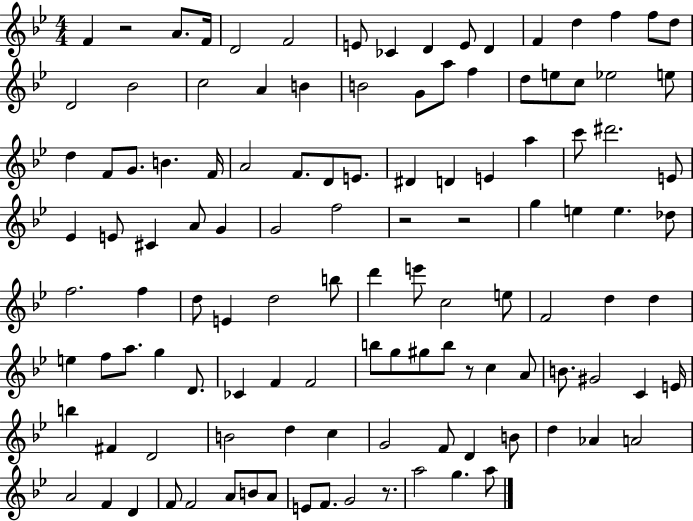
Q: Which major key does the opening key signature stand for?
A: Bb major